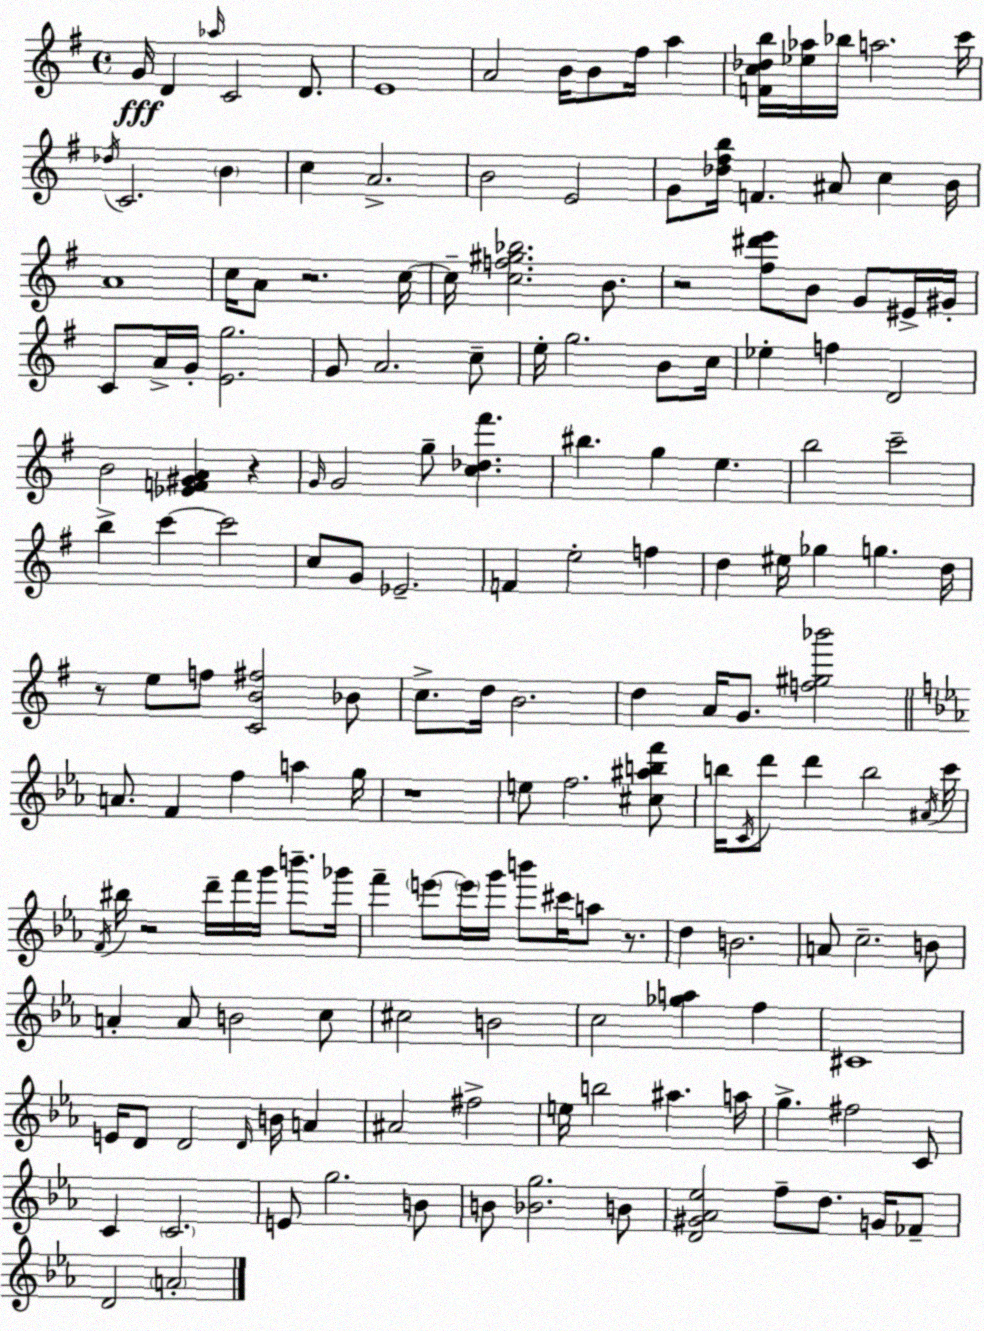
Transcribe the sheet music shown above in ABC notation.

X:1
T:
M:C
L:1/8
K:Em
!fff!G/2 D2 {_a/2} C4 D3/2 | E8 | A4 B/2 B f/2 a2 | [=Fc_db]/2 [_e_a]/2 _b/2 =a6 c'/2 |
{/_d/2} C6 B2 | c2 !accent!A6 | B4 E4 | G [_dfb]/2 =F3 ^A c2 B/2 |
A8 | c/2 A z6 c/2- | !tenuto!c/2 [c=f^g_b]6 =B3/2 | z4 [f^d'e'] B G !accent!^E/2 .^G/2 |
C !accent!A/2 .G/2 [Eg]6 | G A6 !tenuto!c | .e/2 g6 B c/2 | ._e2 =f2 D4 |
B4 [_E=F^GA]2 z2 | {G/2} G4 !tenuto!g [c_df']3 | ^b3 g2 e3 | b4 !tenuto!c'4 |
!accent!b2 c'2- c'4 | c G !tenuto!_E6 | =F2 .e4 =f2 | d2 ^e/2 _g2 =g3 d/2 |
z e =f [CB^f]4 _B | !accent!c3/2 d/2 B6 | d2 A/2 G3/2 [=f^g_b']4 ||
K:Cm
=A3/2 F2 f2 =a2 g/2 | z8 | =e f6 [^c^a=bf'] | =b/2 {/C/2} d' d'2 =b4 {/^A/2} c'/2 |
{/F/2} ^b/2 z4 !tenuto!d'/2 f'/2 g'/2 !tenuto!=b'3/2 _g'/2 | !tenuto!f'2 =e'- =e'/2 g'/2 =b' ^c'/2 =a z3/2 | d2 =B6 | =A !tenuto!c6 =B |
.=A2 =A =B4 c | ^c4 =B4 | c4 [_g=a]2 f2 | ^C8 |
=E/2 D D4 {D/2} =B/2 =A2 | ^A4 !accent!^f4 | =e/2 =b4 ^a3 =a/2 | !accent!g3 ^f4 C |
C2 C6 | =E g6 =B | =B [_Bg]6 =B | [D^GAe]4 !tenuto!f d3/2 =G/2 !tenuto!_F |
D4 .=A4 |]